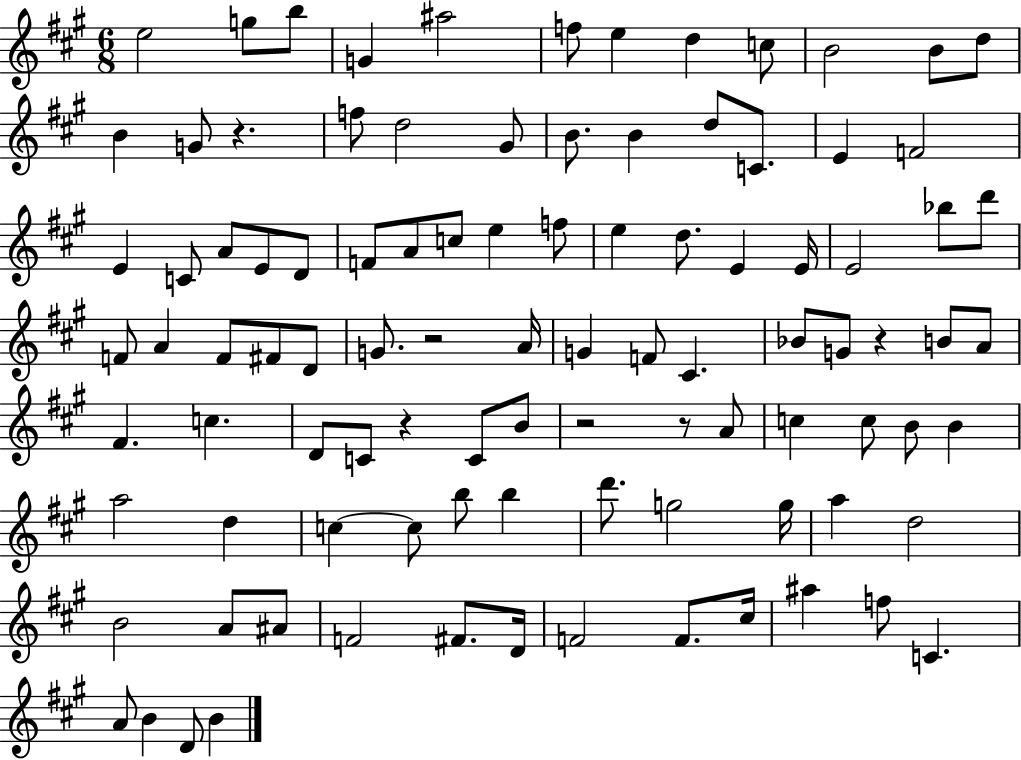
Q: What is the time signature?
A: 6/8